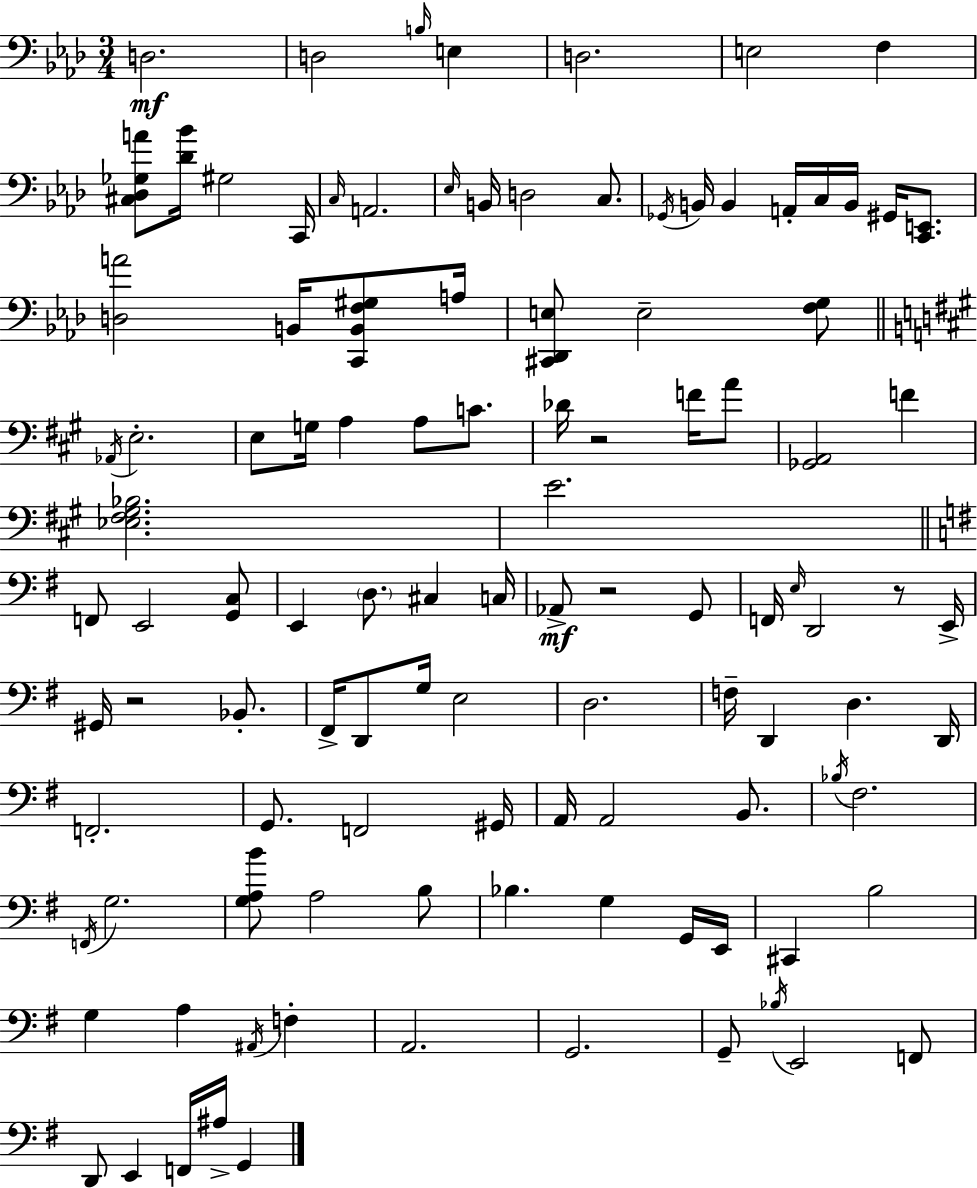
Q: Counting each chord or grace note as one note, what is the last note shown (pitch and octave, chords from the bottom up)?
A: G2